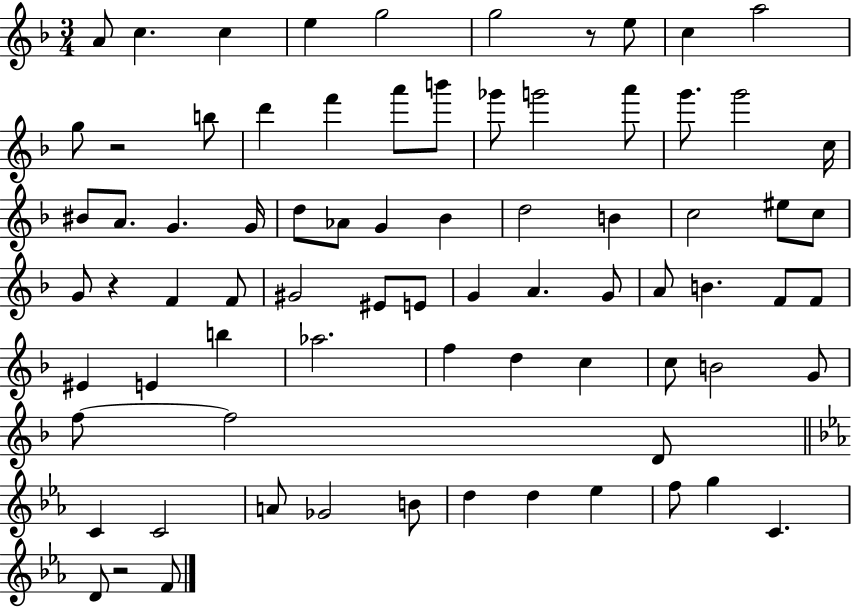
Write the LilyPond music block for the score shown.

{
  \clef treble
  \numericTimeSignature
  \time 3/4
  \key f \major
  a'8 c''4. c''4 | e''4 g''2 | g''2 r8 e''8 | c''4 a''2 | \break g''8 r2 b''8 | d'''4 f'''4 a'''8 b'''8 | ges'''8 g'''2 a'''8 | g'''8. g'''2 c''16 | \break bis'8 a'8. g'4. g'16 | d''8 aes'8 g'4 bes'4 | d''2 b'4 | c''2 eis''8 c''8 | \break g'8 r4 f'4 f'8 | gis'2 eis'8 e'8 | g'4 a'4. g'8 | a'8 b'4. f'8 f'8 | \break eis'4 e'4 b''4 | aes''2. | f''4 d''4 c''4 | c''8 b'2 g'8 | \break f''8~ f''2 d'8 | \bar "||" \break \key ees \major c'4 c'2 | a'8 ges'2 b'8 | d''4 d''4 ees''4 | f''8 g''4 c'4. | \break d'8 r2 f'8 | \bar "|."
}